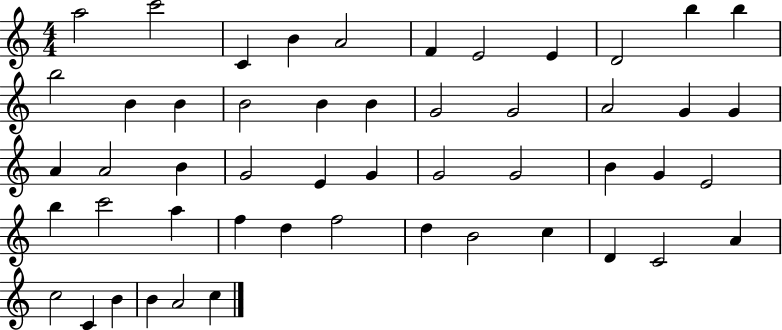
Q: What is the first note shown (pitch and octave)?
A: A5